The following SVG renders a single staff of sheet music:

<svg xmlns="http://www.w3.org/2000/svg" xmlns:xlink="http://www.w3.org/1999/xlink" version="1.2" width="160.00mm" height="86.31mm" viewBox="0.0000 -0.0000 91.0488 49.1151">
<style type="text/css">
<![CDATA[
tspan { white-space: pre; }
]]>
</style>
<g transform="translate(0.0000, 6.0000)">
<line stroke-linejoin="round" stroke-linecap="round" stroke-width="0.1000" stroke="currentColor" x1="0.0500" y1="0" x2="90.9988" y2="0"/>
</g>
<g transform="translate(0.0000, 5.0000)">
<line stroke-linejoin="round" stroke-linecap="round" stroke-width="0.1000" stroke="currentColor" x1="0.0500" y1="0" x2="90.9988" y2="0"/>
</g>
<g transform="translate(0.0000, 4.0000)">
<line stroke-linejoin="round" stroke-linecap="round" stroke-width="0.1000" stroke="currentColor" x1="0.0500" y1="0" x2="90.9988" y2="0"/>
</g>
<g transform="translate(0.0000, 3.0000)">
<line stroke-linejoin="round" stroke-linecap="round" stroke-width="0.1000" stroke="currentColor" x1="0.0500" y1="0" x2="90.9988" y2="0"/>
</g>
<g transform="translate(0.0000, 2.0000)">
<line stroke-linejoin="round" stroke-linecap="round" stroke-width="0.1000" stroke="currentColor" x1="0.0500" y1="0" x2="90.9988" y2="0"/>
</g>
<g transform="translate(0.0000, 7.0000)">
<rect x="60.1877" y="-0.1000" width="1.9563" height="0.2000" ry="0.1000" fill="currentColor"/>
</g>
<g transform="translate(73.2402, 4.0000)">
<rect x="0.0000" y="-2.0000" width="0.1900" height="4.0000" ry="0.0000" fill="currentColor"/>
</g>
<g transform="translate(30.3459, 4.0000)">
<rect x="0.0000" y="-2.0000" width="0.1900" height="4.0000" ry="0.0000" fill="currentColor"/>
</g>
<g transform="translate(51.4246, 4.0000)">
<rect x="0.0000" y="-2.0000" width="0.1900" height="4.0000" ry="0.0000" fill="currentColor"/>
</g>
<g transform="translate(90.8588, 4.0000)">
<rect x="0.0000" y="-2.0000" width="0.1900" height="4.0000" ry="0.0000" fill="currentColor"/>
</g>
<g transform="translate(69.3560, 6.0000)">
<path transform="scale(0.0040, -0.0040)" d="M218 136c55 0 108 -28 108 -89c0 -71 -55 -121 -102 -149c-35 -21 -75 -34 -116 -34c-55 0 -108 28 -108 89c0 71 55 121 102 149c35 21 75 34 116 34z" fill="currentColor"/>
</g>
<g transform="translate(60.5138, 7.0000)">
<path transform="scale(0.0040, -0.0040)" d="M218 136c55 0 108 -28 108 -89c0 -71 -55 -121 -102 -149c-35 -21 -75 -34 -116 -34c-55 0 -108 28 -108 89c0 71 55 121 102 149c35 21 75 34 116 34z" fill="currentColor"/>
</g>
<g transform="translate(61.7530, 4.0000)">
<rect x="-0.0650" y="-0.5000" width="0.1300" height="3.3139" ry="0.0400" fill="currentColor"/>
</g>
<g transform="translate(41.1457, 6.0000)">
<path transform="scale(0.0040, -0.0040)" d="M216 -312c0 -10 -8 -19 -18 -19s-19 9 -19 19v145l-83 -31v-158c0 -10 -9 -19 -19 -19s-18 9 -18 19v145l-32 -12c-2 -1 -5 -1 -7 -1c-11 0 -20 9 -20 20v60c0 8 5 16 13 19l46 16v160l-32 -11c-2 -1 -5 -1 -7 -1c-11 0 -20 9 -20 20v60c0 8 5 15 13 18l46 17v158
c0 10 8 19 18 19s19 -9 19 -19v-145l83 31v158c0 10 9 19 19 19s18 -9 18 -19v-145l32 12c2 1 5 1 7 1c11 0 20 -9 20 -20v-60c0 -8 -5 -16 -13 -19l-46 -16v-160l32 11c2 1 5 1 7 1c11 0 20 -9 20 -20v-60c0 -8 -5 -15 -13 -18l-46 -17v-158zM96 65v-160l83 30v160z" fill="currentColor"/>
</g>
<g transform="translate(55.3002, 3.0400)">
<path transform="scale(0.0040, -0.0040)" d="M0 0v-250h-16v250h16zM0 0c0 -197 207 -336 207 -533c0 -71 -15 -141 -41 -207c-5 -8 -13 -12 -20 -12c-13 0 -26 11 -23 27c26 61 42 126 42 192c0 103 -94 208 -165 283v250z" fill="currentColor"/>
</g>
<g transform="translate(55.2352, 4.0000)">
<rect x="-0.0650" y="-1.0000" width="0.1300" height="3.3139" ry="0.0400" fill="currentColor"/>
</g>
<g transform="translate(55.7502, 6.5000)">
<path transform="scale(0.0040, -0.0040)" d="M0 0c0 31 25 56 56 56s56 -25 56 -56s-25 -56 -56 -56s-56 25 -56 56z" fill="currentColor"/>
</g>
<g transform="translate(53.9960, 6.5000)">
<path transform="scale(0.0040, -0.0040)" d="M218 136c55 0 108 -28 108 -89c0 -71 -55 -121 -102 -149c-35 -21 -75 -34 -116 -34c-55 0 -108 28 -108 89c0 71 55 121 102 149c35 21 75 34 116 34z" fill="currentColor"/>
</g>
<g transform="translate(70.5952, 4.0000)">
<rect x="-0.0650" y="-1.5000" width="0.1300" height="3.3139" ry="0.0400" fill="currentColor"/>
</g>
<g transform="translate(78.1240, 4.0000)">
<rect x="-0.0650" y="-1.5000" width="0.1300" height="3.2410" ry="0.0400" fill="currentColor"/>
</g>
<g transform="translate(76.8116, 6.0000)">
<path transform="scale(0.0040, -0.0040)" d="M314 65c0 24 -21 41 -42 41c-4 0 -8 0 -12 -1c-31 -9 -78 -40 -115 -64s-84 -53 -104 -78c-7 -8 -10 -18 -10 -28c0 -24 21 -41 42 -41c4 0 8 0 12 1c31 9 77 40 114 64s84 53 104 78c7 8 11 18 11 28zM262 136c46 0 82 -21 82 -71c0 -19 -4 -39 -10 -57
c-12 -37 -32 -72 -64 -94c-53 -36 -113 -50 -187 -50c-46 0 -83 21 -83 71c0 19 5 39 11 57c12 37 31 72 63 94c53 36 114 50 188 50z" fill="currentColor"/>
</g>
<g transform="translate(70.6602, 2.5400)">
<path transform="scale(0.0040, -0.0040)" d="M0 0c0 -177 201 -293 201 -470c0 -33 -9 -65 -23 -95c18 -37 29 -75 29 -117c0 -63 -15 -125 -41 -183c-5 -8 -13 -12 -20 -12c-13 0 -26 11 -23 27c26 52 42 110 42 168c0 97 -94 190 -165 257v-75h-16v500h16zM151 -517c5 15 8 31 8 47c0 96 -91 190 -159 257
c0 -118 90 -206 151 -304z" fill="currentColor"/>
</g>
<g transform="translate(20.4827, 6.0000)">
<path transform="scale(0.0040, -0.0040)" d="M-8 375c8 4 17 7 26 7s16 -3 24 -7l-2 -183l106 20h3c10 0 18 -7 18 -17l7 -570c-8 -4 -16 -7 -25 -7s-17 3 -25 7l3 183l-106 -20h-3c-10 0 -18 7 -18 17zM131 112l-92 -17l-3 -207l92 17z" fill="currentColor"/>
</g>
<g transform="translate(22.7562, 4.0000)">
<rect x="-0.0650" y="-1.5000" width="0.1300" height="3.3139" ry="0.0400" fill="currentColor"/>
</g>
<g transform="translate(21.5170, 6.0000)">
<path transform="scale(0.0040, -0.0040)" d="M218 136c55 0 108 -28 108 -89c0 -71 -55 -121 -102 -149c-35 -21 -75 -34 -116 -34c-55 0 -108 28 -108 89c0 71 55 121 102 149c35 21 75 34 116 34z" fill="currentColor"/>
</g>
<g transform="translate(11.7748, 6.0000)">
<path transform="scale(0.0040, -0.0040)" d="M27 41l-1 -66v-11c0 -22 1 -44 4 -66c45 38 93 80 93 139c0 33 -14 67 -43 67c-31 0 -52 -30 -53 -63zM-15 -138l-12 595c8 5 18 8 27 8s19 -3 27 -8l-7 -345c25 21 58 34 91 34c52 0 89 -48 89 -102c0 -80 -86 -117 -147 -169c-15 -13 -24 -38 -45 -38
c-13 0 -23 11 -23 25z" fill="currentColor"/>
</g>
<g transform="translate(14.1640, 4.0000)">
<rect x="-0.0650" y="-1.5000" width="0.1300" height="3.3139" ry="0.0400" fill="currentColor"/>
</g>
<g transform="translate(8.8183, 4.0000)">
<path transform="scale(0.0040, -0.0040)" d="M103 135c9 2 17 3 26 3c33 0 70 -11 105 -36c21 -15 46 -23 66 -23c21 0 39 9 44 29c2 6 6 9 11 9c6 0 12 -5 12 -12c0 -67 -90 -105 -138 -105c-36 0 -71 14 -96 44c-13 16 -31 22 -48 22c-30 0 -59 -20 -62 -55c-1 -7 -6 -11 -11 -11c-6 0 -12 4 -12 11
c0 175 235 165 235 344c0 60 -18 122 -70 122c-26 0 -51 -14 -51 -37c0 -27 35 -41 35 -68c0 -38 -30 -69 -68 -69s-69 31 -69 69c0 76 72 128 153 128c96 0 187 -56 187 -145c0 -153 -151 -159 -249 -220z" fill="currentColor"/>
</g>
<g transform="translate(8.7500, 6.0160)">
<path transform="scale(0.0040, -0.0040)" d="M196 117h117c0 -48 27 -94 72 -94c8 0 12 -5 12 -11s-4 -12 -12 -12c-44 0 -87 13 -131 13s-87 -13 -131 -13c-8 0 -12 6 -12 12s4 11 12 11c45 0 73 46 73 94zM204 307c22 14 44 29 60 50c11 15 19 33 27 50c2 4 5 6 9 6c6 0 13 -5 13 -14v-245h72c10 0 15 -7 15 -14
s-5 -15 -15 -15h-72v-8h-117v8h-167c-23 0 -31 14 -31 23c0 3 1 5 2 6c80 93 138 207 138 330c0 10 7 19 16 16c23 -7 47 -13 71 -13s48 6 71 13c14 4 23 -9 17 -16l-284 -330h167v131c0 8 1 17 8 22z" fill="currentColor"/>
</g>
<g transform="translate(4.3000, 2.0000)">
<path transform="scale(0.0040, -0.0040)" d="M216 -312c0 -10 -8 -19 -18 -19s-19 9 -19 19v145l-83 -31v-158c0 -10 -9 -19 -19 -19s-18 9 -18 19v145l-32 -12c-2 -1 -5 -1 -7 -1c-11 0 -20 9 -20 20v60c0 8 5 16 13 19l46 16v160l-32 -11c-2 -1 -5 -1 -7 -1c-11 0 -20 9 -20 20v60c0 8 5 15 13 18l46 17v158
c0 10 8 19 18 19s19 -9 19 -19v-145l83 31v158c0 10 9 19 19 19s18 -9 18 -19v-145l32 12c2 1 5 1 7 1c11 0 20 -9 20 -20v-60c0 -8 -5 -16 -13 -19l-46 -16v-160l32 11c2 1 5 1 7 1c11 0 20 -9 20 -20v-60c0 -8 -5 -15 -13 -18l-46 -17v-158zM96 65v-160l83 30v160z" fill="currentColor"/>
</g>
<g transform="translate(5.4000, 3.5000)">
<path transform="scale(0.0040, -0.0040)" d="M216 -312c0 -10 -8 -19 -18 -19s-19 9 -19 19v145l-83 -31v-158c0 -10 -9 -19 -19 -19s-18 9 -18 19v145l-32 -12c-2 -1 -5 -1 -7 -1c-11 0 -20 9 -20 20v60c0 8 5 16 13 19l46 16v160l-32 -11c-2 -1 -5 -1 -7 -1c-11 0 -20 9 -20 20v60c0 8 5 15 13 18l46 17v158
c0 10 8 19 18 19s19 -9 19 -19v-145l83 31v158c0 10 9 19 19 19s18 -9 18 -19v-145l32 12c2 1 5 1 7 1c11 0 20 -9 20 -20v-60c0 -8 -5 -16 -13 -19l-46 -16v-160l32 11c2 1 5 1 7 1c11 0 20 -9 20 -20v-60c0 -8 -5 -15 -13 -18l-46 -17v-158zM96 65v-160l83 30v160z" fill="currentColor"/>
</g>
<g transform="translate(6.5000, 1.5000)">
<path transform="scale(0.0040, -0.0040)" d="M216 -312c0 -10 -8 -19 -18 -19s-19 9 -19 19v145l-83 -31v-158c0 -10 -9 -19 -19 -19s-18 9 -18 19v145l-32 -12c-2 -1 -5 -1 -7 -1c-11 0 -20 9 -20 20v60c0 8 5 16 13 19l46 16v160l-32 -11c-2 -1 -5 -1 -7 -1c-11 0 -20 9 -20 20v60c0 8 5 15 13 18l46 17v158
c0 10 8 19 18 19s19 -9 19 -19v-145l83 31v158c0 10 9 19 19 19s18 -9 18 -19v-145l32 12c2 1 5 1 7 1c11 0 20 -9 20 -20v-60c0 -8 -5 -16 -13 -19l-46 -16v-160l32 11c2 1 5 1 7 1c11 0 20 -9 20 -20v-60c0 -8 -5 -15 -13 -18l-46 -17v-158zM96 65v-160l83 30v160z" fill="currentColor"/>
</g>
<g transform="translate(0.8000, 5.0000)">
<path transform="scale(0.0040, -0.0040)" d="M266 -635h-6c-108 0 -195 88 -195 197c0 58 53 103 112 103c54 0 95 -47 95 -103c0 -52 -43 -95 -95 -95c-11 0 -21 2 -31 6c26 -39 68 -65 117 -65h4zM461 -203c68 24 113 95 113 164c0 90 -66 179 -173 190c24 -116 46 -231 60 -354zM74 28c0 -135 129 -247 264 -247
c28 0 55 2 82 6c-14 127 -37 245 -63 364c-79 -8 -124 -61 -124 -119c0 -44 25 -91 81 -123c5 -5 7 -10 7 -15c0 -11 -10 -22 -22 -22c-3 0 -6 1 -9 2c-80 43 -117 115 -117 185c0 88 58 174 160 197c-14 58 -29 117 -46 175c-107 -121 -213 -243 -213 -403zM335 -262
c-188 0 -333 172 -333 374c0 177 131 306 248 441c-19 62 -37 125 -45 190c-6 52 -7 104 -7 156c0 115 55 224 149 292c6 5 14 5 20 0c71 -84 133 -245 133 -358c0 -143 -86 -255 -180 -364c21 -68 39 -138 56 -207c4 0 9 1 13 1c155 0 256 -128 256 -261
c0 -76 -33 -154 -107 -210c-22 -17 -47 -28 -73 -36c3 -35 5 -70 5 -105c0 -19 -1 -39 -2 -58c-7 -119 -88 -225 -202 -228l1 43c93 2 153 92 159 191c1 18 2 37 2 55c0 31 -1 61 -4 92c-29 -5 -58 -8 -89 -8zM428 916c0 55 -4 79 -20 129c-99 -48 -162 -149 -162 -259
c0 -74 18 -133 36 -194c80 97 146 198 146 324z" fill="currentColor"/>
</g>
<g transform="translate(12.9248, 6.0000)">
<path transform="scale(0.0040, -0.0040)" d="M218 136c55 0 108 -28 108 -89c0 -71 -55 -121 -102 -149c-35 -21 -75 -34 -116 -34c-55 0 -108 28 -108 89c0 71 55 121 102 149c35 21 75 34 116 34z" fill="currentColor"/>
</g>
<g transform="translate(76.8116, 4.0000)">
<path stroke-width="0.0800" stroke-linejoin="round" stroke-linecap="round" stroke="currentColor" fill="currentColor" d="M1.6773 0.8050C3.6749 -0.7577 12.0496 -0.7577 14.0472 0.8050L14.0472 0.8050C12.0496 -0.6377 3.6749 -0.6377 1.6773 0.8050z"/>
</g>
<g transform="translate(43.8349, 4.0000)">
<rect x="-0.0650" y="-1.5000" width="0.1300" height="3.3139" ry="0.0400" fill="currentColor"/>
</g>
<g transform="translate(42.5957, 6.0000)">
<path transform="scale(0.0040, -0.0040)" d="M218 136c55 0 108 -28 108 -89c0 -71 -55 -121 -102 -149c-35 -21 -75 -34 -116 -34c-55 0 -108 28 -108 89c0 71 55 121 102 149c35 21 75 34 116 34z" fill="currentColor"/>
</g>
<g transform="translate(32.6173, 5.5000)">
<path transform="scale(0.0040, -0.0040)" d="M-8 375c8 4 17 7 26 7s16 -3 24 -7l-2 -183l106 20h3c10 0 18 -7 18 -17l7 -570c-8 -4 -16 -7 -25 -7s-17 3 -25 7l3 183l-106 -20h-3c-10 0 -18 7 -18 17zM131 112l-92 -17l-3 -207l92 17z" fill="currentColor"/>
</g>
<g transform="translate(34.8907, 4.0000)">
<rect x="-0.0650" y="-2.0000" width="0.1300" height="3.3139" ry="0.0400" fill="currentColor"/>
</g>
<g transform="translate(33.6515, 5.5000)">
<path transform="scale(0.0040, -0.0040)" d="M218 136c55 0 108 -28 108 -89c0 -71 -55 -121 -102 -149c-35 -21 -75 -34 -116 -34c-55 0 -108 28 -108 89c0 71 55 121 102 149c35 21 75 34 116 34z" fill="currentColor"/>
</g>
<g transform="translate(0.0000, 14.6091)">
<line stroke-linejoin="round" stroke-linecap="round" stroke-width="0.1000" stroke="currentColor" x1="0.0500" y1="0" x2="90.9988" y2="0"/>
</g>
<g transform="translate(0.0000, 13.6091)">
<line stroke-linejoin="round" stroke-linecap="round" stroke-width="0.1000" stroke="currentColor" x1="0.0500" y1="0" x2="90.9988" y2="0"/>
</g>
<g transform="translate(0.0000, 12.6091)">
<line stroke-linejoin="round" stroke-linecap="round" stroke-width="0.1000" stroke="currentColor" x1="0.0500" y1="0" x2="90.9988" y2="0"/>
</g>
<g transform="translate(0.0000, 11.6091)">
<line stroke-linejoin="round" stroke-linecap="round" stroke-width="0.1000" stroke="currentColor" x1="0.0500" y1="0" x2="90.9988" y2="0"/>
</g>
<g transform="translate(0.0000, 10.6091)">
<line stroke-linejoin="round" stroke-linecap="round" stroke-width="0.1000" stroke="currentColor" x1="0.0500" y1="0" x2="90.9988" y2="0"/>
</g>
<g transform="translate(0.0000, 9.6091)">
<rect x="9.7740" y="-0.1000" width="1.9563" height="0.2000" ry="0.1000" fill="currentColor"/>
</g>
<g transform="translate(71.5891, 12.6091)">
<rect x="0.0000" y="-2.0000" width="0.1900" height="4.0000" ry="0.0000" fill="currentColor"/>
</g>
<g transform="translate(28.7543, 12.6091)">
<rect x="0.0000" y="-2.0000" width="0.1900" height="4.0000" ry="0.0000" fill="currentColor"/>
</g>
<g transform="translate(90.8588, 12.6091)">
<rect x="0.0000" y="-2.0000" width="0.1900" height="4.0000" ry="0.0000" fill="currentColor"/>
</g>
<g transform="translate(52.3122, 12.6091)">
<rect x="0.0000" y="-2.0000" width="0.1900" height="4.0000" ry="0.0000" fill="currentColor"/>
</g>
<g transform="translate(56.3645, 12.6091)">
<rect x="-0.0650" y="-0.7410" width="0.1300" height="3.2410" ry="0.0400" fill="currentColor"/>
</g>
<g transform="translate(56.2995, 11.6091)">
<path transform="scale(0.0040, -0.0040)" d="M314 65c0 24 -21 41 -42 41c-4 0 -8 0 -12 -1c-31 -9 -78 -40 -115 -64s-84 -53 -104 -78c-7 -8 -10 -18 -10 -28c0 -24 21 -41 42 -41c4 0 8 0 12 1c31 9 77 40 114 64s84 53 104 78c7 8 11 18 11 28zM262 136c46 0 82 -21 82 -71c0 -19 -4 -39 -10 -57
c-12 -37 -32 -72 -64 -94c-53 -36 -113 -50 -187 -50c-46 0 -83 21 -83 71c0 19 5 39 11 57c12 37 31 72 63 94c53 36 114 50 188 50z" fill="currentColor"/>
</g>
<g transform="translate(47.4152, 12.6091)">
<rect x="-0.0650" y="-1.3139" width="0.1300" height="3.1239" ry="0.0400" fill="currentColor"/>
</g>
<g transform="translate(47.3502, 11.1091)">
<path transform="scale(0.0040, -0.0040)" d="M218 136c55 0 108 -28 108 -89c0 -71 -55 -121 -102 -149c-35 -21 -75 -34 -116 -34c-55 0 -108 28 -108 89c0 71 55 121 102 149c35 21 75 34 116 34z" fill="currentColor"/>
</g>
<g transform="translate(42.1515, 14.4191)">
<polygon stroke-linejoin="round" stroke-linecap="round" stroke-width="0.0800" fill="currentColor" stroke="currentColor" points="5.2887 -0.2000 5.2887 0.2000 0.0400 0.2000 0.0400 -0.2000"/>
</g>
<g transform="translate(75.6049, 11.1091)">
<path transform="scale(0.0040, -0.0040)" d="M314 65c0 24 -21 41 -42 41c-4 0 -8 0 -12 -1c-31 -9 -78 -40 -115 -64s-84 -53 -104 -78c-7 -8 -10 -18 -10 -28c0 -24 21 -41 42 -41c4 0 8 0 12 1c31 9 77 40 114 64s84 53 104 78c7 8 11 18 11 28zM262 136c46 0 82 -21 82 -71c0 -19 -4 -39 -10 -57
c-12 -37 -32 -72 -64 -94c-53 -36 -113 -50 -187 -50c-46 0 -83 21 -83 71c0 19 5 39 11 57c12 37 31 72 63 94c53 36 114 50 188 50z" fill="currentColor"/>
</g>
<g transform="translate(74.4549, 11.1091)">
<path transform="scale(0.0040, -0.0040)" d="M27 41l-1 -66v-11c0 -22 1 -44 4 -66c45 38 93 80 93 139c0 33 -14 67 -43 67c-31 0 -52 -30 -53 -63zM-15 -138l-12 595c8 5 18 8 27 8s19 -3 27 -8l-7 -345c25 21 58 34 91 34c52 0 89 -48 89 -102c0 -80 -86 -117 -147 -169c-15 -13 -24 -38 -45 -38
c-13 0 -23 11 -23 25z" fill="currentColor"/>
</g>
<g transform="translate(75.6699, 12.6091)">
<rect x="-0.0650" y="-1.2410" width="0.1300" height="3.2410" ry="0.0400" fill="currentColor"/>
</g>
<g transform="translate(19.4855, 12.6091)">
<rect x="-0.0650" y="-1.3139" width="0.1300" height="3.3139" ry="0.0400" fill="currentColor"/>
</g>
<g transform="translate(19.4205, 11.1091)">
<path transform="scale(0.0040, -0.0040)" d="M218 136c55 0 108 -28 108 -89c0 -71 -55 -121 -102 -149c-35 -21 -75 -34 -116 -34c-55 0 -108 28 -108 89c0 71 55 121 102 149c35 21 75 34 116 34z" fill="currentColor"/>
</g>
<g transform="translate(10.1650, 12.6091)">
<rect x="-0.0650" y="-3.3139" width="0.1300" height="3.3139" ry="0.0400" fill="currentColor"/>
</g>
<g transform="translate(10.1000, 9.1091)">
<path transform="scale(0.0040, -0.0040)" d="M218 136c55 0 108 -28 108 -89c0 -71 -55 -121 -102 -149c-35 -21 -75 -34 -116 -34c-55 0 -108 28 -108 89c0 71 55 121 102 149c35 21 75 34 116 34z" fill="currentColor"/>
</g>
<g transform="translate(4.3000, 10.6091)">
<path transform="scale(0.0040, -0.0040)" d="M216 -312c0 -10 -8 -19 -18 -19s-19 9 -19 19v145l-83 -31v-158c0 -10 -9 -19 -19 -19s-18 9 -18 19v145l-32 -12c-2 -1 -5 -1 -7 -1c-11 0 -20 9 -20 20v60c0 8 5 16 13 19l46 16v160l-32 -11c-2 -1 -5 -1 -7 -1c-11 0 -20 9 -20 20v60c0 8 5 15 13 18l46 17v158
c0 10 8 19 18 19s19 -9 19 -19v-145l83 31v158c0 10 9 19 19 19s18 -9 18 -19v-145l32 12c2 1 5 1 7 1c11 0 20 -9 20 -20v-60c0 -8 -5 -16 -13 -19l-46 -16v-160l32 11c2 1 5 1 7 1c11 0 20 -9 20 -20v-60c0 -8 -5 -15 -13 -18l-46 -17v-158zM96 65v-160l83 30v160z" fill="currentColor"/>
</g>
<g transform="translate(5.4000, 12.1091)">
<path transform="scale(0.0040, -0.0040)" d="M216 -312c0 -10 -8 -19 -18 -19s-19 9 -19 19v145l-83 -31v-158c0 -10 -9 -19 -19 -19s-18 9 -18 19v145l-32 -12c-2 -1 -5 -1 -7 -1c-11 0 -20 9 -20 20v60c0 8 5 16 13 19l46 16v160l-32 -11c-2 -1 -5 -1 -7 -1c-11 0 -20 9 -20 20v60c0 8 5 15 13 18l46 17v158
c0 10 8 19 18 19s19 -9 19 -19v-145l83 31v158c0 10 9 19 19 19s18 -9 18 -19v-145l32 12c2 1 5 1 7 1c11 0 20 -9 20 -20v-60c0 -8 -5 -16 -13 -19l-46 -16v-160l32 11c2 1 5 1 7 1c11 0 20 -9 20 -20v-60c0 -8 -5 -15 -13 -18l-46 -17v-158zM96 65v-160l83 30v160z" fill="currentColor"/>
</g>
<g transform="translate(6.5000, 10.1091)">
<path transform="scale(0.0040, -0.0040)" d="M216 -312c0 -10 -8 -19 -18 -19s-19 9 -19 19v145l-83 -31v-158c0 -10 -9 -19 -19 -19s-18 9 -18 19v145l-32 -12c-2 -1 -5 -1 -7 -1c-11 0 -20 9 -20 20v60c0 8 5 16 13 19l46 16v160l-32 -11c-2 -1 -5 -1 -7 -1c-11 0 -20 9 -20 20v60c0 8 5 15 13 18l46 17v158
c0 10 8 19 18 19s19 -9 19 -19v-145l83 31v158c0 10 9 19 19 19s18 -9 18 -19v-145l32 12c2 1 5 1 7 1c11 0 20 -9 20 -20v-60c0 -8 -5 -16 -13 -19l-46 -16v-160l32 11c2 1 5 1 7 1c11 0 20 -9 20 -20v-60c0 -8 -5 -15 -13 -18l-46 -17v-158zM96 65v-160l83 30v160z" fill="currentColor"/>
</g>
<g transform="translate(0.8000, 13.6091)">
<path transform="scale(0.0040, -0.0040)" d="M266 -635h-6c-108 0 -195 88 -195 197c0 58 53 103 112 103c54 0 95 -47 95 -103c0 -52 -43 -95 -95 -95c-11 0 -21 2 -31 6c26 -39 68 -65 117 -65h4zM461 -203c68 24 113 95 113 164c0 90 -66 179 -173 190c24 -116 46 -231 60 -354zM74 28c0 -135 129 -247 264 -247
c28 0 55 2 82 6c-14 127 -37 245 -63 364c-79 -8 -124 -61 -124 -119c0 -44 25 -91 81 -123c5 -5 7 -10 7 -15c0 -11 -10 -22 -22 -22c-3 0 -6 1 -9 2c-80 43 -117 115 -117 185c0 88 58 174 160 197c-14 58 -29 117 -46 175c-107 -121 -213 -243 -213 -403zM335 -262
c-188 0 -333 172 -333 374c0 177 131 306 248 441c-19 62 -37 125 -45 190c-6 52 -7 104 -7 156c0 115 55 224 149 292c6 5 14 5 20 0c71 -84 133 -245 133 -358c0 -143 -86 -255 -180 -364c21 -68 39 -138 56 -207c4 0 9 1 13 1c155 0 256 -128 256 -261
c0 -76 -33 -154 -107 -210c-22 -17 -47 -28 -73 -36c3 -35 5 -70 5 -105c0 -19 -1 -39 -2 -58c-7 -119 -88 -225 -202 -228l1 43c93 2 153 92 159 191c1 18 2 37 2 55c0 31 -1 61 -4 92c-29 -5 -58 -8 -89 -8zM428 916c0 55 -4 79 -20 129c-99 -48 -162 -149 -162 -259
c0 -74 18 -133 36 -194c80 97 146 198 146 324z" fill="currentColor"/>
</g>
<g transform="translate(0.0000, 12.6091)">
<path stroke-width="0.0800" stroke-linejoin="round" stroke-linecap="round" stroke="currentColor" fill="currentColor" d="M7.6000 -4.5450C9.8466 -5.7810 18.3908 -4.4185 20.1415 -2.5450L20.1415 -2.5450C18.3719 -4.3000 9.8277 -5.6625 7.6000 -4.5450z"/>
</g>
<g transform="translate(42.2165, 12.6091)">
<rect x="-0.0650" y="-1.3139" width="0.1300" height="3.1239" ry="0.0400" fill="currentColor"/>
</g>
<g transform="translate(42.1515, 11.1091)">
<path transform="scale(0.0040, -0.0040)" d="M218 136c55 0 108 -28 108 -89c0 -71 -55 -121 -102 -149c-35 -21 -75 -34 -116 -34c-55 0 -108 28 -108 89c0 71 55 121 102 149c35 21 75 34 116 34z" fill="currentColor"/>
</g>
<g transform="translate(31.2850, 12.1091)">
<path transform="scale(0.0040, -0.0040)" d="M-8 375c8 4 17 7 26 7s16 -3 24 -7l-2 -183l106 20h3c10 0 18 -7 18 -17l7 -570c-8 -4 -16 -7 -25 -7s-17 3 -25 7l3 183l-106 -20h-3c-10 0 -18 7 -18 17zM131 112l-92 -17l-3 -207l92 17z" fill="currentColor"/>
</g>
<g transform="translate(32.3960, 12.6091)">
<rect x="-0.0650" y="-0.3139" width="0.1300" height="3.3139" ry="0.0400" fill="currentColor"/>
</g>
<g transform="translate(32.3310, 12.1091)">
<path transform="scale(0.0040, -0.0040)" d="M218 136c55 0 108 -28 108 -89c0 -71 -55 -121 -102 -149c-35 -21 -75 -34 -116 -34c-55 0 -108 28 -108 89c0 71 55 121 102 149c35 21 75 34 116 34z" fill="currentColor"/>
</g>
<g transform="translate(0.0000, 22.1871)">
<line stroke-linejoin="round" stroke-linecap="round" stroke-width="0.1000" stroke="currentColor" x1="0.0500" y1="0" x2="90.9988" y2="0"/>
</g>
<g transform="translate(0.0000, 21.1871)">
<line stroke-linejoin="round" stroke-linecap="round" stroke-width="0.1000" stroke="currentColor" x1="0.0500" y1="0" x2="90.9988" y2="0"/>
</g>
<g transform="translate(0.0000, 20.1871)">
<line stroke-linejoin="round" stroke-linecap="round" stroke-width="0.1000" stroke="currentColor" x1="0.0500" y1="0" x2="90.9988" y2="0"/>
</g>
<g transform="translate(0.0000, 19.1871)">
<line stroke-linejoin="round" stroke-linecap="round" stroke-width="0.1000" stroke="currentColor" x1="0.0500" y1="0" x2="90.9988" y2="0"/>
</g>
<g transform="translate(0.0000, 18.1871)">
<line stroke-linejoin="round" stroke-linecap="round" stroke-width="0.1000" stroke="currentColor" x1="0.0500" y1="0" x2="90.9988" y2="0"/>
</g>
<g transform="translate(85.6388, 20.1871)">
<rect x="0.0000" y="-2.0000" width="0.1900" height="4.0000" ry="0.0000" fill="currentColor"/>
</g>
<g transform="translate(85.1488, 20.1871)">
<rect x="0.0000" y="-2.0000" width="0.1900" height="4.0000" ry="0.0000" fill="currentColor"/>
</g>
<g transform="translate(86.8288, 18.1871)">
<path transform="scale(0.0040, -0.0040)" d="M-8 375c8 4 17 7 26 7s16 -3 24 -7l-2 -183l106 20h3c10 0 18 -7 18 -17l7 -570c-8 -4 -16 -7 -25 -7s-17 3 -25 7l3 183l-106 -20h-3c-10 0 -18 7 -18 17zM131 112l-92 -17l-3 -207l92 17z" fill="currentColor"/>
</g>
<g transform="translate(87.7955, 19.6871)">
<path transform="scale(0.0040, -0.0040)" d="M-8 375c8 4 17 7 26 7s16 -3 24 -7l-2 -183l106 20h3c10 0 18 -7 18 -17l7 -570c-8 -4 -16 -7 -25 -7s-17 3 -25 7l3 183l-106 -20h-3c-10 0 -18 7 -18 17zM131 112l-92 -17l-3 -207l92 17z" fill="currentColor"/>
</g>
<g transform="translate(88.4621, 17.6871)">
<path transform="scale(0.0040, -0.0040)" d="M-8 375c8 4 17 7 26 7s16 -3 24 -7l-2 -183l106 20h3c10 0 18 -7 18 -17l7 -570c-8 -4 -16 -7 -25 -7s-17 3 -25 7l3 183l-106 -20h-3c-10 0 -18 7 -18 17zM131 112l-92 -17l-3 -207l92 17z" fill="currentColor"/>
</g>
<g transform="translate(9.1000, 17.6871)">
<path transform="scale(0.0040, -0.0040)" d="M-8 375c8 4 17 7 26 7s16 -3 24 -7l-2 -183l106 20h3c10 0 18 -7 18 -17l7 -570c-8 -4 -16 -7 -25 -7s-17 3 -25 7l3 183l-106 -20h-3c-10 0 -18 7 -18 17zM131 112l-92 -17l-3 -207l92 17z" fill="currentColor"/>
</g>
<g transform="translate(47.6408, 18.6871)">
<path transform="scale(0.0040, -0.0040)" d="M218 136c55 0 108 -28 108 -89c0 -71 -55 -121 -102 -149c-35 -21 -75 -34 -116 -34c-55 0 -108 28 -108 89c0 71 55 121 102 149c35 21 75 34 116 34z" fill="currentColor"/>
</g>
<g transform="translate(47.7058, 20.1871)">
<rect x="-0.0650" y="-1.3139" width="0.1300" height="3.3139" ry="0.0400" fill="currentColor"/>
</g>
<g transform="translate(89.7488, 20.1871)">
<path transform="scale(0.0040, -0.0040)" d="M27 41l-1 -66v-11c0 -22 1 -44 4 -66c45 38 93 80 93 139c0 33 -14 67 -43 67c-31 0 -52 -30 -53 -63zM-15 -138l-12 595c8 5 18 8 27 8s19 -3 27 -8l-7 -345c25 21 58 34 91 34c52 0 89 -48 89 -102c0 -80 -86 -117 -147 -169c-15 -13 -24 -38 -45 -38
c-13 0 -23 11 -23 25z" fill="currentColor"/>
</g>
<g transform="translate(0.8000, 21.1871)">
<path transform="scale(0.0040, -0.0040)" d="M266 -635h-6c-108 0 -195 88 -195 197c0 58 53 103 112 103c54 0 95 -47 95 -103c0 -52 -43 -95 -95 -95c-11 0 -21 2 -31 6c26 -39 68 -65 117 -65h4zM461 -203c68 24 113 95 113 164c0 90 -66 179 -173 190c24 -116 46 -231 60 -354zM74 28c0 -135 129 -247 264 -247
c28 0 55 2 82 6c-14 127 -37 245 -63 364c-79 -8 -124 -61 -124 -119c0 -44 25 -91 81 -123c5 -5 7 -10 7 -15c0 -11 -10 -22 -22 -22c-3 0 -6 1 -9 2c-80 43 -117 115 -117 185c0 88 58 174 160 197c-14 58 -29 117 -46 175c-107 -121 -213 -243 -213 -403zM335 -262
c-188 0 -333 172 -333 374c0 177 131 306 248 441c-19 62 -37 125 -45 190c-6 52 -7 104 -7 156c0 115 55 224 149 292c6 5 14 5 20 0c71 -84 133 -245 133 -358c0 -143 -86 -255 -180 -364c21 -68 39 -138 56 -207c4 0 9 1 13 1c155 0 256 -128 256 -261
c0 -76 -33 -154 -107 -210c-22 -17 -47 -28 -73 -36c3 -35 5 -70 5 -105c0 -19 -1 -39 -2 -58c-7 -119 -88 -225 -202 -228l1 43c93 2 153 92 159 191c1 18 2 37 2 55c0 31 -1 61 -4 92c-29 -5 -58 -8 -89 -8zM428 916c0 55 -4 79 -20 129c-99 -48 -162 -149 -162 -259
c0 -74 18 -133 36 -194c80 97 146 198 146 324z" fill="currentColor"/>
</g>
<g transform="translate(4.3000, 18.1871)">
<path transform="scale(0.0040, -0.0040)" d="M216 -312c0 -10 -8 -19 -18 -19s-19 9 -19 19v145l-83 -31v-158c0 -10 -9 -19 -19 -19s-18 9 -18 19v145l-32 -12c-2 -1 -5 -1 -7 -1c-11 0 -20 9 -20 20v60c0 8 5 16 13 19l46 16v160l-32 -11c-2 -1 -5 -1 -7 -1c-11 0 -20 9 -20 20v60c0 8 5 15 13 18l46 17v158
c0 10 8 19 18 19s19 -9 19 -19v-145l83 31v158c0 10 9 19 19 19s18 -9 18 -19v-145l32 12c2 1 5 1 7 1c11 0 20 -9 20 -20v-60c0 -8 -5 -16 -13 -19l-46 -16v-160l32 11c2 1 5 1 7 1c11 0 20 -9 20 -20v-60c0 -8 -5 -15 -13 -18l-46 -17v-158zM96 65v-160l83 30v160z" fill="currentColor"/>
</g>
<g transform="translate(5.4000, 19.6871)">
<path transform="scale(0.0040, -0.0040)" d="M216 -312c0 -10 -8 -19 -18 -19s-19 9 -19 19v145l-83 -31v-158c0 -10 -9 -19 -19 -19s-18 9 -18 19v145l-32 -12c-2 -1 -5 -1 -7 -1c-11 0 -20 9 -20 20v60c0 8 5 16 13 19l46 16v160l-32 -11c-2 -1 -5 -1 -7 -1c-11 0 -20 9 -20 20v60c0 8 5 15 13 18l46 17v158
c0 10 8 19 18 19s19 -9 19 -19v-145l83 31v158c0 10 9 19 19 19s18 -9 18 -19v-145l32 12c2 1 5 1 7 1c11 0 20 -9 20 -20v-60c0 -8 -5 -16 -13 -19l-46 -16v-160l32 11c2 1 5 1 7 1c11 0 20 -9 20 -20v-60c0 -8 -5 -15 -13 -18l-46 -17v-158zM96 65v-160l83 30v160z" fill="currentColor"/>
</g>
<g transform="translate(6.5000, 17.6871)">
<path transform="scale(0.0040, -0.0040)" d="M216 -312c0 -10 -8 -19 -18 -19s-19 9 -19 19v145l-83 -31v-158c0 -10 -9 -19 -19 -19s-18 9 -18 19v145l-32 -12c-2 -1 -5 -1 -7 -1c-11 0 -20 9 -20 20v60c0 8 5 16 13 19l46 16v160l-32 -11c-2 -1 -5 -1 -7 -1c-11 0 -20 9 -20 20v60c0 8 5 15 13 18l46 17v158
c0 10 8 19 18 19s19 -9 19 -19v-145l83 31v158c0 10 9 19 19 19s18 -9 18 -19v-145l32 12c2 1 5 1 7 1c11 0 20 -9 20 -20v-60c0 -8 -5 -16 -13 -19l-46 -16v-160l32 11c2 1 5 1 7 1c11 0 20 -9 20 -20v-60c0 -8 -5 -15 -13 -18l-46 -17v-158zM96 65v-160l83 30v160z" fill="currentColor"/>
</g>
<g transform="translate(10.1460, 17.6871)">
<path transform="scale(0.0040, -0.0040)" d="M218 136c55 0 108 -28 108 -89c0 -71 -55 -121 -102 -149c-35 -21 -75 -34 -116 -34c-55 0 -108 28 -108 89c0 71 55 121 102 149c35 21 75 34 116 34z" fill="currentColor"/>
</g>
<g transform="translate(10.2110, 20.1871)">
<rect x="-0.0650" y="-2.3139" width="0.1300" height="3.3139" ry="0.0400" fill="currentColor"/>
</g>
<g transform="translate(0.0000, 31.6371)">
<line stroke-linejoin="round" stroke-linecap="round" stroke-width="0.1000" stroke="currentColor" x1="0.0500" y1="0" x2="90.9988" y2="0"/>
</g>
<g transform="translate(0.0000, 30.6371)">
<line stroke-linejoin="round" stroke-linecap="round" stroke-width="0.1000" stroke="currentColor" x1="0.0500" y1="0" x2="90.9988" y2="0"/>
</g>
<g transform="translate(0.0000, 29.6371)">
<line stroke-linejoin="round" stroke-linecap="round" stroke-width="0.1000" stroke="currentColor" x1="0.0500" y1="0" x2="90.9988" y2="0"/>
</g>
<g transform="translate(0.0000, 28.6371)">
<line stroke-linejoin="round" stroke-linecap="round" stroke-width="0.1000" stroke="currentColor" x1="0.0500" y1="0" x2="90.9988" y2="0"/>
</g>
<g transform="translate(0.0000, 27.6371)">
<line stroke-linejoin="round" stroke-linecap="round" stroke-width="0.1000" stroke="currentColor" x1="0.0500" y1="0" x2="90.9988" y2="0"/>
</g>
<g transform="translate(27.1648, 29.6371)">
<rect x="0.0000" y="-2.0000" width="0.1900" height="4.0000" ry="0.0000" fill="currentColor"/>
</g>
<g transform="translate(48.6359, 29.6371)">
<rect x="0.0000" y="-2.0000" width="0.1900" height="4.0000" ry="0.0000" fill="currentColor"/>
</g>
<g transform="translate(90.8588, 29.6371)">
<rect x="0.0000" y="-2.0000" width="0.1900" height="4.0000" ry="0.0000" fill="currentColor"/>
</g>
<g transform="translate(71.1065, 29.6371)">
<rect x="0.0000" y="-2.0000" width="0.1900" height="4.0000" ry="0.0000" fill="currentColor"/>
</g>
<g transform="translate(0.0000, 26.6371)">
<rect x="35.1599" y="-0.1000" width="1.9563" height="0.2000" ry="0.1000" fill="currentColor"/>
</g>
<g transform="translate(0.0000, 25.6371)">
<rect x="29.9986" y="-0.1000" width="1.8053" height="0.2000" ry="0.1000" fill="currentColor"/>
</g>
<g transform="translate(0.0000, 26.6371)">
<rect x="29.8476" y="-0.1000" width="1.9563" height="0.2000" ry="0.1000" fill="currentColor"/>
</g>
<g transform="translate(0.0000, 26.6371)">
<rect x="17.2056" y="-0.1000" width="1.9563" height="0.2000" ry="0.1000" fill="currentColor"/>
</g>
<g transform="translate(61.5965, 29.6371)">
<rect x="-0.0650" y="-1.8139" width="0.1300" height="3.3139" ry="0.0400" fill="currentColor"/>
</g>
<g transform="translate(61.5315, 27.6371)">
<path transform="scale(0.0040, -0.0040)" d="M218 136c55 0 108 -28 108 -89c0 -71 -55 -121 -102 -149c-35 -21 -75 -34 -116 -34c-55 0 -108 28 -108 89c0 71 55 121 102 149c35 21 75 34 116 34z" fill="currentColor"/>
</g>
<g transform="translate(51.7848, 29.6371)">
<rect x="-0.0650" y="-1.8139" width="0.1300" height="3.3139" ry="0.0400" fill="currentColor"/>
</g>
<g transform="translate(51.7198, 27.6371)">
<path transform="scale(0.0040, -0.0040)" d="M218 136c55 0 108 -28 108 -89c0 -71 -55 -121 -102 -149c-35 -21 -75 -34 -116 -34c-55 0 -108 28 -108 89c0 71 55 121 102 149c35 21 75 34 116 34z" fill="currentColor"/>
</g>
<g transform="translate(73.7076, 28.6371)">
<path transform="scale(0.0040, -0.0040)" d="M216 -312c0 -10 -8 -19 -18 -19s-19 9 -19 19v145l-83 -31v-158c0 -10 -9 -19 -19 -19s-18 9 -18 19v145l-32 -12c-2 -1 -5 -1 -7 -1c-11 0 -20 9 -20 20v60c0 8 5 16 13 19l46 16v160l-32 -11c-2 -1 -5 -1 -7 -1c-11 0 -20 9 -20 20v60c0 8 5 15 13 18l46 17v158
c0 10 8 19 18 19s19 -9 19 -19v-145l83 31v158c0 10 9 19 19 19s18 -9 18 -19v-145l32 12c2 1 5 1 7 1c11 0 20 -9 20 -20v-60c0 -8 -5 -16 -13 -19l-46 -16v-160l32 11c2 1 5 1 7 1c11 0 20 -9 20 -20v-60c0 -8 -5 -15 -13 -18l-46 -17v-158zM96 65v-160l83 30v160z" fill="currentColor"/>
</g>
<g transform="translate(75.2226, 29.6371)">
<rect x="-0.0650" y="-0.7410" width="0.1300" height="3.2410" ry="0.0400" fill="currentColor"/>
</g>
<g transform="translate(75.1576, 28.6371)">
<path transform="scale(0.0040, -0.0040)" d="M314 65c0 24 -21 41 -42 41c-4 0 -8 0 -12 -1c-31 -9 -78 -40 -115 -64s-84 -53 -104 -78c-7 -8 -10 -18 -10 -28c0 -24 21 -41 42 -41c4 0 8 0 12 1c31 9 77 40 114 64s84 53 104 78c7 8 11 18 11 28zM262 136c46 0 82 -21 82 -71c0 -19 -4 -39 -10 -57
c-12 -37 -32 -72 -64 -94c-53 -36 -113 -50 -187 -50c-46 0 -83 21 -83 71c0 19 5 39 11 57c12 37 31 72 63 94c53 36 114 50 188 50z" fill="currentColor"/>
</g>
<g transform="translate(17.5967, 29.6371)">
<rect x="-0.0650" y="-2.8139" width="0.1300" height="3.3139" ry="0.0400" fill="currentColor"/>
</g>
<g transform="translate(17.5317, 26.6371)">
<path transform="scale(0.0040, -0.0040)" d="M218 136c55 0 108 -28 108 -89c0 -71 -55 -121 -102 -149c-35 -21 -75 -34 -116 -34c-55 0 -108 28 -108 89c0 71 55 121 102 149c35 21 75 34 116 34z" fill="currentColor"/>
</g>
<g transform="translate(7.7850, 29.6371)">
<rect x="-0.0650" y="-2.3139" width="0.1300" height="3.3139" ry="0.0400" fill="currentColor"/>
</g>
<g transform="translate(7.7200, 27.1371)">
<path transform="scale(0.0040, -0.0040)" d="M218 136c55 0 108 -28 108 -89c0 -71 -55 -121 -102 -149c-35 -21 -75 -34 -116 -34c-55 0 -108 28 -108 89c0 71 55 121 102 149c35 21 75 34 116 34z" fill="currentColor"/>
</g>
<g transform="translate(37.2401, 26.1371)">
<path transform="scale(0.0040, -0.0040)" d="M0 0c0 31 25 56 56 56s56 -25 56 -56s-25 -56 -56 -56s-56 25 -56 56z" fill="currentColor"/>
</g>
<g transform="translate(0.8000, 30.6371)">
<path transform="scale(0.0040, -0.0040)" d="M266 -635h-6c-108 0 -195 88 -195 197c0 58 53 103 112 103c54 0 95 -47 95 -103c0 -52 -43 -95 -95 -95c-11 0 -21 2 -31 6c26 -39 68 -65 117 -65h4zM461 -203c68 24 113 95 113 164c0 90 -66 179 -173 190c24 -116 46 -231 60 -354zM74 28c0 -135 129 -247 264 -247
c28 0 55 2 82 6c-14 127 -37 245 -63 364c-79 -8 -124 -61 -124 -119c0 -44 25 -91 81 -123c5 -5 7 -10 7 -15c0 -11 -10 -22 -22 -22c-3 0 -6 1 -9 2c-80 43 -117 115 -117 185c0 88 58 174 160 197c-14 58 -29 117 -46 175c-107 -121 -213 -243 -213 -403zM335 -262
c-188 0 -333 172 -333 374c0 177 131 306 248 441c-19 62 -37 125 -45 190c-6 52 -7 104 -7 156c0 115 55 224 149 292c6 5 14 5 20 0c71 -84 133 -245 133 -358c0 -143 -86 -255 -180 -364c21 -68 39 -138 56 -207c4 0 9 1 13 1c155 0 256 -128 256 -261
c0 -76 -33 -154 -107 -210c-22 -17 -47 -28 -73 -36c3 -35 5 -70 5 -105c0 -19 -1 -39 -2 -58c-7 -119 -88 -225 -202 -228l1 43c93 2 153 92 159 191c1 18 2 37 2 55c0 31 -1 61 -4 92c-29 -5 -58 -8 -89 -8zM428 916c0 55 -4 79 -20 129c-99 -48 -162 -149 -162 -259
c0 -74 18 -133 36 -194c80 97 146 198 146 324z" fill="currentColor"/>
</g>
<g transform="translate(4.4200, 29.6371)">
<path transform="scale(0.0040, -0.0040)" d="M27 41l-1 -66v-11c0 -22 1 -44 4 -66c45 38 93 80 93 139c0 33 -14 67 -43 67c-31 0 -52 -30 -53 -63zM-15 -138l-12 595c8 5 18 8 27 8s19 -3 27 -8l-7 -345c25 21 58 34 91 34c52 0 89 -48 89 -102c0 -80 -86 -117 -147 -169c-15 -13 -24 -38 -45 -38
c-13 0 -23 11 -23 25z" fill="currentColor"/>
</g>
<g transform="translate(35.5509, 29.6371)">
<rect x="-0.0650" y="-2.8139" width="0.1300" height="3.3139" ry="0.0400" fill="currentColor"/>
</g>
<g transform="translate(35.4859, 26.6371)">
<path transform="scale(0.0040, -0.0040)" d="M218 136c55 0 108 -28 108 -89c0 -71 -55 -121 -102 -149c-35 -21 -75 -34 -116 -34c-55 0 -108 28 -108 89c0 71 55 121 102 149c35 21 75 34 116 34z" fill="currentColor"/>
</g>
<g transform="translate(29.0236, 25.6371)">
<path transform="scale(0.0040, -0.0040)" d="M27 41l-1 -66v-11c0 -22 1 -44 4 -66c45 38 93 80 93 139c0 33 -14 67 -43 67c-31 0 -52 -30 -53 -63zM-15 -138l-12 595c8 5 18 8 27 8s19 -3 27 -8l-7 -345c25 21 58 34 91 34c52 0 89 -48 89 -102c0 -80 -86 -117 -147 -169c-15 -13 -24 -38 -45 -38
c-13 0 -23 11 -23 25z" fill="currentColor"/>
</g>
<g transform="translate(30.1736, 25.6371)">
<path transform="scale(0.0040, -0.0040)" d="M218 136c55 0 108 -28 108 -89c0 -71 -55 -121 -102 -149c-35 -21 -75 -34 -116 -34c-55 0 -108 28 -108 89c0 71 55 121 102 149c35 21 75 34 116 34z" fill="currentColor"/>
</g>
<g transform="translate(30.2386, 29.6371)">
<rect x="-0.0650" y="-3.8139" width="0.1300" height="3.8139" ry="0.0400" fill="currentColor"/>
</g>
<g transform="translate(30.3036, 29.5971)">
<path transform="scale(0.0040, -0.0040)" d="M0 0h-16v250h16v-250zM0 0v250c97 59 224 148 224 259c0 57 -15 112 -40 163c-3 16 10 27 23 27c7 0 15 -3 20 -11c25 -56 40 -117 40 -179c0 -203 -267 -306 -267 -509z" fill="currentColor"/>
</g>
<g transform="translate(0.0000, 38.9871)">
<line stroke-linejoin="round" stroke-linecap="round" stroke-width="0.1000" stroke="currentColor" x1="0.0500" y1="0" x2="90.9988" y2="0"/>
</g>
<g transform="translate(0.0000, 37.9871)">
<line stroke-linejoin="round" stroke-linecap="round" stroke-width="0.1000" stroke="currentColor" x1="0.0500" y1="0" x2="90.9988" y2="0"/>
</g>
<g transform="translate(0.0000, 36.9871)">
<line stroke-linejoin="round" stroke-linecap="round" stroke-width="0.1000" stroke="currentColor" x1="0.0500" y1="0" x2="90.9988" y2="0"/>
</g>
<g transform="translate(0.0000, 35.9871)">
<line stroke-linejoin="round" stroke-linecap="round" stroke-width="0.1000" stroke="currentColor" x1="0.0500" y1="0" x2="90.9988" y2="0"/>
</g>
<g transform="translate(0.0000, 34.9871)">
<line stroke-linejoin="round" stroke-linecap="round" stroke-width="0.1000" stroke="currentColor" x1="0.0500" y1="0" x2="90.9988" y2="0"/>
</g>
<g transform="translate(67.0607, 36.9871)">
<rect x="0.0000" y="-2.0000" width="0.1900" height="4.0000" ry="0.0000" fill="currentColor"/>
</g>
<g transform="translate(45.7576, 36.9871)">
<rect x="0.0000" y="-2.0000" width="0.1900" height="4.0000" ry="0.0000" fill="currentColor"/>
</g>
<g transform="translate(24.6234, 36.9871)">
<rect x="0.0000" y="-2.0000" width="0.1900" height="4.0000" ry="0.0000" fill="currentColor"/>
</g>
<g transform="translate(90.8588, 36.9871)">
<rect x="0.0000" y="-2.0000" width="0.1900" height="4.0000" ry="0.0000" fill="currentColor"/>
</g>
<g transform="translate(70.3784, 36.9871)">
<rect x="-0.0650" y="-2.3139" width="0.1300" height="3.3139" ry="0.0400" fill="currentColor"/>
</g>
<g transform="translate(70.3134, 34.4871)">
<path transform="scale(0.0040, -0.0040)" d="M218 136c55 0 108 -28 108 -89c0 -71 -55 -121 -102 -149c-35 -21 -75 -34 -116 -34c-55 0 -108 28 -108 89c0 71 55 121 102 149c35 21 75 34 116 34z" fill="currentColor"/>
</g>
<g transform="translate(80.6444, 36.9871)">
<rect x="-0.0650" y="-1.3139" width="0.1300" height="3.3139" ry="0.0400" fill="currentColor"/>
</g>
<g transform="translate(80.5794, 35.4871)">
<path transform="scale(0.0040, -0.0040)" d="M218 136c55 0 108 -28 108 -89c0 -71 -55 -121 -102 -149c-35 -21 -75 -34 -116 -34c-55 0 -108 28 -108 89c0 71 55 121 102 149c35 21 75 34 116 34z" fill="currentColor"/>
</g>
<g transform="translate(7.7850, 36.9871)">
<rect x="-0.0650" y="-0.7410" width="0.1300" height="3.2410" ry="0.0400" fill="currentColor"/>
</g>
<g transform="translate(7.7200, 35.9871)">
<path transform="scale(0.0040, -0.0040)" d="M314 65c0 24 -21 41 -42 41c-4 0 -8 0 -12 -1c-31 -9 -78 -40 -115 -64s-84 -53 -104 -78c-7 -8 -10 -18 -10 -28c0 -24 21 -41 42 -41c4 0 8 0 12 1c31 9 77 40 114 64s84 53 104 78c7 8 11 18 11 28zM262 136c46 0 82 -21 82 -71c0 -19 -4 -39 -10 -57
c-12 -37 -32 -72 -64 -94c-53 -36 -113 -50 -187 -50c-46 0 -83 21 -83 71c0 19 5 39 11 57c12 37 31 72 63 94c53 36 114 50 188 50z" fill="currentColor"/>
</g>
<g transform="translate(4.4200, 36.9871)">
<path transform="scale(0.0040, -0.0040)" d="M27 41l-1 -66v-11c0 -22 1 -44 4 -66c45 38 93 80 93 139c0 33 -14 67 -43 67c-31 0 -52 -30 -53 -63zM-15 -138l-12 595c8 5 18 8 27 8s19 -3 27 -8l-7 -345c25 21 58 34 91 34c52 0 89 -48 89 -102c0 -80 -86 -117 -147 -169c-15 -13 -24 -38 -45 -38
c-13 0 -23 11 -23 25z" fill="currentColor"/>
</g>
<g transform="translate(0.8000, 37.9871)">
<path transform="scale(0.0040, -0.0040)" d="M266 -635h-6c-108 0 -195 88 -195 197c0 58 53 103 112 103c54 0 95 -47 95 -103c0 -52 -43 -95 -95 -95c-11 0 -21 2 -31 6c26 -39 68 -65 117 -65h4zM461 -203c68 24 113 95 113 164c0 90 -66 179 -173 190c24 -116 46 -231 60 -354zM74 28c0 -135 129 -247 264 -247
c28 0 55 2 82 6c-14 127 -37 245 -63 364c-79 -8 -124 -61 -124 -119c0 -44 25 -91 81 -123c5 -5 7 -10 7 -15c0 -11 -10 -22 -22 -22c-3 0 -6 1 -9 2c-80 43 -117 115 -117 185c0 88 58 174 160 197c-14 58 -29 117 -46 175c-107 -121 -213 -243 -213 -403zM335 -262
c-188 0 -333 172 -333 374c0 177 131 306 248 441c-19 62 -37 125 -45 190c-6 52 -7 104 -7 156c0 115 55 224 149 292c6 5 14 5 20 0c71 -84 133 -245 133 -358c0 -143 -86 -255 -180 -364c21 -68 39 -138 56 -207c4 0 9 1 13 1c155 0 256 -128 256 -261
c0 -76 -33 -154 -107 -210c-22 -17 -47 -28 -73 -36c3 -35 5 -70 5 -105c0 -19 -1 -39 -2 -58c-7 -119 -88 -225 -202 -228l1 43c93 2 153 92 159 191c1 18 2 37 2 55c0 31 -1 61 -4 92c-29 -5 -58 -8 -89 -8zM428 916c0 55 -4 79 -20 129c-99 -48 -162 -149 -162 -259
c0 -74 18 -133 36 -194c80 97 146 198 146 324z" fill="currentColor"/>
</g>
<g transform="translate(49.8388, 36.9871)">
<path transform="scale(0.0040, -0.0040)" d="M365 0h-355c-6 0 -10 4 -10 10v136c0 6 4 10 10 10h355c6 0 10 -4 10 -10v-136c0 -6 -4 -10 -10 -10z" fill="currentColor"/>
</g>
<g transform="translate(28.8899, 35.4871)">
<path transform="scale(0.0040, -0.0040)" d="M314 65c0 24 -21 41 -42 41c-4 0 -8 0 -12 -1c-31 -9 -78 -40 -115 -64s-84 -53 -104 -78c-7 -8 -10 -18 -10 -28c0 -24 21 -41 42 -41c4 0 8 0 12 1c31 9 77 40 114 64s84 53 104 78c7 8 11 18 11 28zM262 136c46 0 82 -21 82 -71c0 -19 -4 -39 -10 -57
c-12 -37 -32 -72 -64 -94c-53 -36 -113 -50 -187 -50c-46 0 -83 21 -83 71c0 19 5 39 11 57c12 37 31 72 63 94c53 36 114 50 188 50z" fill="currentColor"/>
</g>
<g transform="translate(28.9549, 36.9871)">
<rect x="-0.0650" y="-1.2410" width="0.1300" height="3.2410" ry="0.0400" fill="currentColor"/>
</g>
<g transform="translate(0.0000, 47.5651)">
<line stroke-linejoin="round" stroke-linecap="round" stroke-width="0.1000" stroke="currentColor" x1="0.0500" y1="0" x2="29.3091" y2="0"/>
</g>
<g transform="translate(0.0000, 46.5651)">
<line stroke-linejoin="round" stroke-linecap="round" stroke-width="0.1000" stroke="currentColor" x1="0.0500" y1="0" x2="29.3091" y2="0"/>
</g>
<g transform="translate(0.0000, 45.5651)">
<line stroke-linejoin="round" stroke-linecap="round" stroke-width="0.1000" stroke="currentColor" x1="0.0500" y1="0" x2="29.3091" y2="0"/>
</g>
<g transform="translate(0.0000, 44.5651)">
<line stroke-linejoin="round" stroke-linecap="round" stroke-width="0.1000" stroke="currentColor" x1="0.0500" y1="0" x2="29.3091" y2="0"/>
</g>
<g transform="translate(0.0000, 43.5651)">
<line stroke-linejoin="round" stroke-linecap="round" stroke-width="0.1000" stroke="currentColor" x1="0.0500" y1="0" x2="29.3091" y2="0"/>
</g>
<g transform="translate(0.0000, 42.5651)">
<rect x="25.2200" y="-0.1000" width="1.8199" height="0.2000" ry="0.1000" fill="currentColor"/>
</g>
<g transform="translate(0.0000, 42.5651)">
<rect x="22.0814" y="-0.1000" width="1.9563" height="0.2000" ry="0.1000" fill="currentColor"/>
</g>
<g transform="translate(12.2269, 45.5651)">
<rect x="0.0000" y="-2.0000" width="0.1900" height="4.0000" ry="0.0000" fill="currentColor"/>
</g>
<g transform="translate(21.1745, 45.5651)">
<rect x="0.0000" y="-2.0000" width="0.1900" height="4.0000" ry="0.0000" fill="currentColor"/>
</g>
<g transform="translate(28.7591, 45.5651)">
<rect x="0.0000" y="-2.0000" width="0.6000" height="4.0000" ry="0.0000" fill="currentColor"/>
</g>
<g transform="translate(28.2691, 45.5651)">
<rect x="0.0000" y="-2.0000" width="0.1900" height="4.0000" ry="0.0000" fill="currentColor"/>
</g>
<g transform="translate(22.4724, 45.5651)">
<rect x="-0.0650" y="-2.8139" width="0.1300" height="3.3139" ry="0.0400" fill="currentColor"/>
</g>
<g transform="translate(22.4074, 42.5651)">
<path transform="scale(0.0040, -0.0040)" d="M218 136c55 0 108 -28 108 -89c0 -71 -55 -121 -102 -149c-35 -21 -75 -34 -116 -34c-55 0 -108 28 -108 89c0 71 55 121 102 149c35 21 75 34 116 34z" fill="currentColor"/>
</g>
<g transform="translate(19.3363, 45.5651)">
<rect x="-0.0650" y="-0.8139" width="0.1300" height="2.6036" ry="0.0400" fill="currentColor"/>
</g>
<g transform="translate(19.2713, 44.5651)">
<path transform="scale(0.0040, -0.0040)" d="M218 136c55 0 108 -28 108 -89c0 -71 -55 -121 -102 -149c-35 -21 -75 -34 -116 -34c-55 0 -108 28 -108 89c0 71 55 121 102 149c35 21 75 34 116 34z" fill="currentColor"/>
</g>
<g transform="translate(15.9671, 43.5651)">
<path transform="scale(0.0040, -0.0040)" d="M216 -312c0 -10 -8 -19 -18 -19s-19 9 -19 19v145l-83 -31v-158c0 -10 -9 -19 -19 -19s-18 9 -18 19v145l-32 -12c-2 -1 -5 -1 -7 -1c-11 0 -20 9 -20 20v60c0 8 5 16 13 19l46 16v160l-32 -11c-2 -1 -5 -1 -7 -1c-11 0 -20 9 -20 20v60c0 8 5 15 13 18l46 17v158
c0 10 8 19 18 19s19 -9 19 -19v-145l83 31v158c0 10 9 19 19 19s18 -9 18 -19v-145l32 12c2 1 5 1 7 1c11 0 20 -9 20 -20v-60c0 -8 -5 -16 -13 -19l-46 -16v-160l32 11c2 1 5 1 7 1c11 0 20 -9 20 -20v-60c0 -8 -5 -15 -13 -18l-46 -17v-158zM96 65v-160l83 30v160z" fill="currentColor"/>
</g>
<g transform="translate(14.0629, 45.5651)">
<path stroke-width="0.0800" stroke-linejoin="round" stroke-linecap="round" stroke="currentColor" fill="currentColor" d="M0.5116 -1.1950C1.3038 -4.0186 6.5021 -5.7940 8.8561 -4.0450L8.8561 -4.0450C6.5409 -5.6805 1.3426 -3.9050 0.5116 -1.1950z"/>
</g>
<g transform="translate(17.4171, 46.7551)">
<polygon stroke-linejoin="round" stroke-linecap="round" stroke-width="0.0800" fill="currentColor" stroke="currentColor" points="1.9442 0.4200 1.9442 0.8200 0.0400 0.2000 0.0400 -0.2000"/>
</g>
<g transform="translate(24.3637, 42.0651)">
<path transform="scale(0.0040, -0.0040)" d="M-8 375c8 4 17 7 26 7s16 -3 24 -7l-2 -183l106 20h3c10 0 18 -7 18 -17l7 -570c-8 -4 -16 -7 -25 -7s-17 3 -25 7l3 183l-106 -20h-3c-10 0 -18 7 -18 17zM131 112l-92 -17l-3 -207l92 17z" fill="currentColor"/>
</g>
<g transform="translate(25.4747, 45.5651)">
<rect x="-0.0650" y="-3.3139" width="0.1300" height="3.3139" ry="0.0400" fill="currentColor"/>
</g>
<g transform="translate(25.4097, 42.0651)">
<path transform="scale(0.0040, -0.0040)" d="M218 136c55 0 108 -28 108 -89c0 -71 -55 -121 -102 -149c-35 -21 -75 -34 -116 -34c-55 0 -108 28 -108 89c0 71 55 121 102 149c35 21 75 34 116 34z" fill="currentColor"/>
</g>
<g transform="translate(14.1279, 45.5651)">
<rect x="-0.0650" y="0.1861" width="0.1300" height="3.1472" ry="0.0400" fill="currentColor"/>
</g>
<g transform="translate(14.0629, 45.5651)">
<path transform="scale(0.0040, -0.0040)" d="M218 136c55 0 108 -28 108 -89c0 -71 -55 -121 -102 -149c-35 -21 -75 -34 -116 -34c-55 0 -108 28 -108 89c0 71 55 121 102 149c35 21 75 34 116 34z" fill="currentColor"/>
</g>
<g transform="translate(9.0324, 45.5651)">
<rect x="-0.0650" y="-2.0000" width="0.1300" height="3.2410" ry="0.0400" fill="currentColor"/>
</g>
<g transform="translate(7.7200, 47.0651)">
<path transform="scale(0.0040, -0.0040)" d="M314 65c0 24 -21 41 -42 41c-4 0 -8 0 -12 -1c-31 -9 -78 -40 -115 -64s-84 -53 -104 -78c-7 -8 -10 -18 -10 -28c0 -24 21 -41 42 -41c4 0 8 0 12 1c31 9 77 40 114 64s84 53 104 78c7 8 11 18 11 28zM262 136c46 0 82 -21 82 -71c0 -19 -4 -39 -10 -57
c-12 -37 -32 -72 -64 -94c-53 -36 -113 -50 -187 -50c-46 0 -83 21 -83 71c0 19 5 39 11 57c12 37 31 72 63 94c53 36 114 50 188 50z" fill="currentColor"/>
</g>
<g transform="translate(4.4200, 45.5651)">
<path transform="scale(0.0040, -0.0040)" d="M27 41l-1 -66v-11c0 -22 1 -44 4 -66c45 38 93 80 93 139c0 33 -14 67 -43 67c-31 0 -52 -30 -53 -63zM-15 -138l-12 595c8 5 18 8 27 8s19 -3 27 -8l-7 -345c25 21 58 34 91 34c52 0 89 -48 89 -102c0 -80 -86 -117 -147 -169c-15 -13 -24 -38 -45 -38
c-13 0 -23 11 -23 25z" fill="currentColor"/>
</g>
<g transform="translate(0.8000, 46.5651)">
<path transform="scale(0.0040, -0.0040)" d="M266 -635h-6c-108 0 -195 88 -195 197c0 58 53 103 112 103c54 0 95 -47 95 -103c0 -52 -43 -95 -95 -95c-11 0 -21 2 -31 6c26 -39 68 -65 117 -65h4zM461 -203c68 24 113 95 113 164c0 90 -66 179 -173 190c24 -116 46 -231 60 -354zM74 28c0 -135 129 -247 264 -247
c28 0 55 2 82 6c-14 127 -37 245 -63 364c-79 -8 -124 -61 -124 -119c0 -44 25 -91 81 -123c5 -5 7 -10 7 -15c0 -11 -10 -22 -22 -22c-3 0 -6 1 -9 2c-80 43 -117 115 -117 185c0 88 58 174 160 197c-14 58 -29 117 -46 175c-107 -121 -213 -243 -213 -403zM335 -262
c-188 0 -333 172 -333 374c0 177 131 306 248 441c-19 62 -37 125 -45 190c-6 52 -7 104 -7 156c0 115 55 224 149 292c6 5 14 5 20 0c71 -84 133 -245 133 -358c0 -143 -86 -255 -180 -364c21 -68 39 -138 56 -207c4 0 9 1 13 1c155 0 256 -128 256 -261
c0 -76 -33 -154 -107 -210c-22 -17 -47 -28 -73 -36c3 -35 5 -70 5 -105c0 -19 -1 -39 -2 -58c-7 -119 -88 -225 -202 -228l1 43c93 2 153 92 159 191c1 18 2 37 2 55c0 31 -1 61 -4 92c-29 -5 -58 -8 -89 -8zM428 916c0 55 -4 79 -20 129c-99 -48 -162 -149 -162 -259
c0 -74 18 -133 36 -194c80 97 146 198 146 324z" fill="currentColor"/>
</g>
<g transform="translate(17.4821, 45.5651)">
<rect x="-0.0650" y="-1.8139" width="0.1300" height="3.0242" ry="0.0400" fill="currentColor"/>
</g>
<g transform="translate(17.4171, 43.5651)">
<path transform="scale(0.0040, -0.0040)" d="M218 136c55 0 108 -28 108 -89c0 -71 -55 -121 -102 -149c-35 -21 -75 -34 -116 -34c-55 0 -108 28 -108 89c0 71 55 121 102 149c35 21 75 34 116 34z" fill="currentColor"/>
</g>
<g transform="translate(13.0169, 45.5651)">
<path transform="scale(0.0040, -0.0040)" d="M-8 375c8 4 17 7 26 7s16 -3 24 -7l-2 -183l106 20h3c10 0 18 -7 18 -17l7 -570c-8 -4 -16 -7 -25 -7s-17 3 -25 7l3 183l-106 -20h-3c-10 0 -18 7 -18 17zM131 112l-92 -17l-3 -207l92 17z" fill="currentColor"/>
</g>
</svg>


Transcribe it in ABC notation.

X:1
T:
M:2/4
L:1/8
K:A
_E2 =E2 | =F2 ^E2 | D3/2 C2 E/2 | (E4 |
b2 e2) | =c2 e e | d4 | _e4 |
=g2 e2 ||
K:Dm
g2 a2 | _c' a3 | f2 f2 | ^d4 |
d4 | e4 | z4 | g2 e2 |
F4 | (=B2 ^f d | a2) =b2 |]